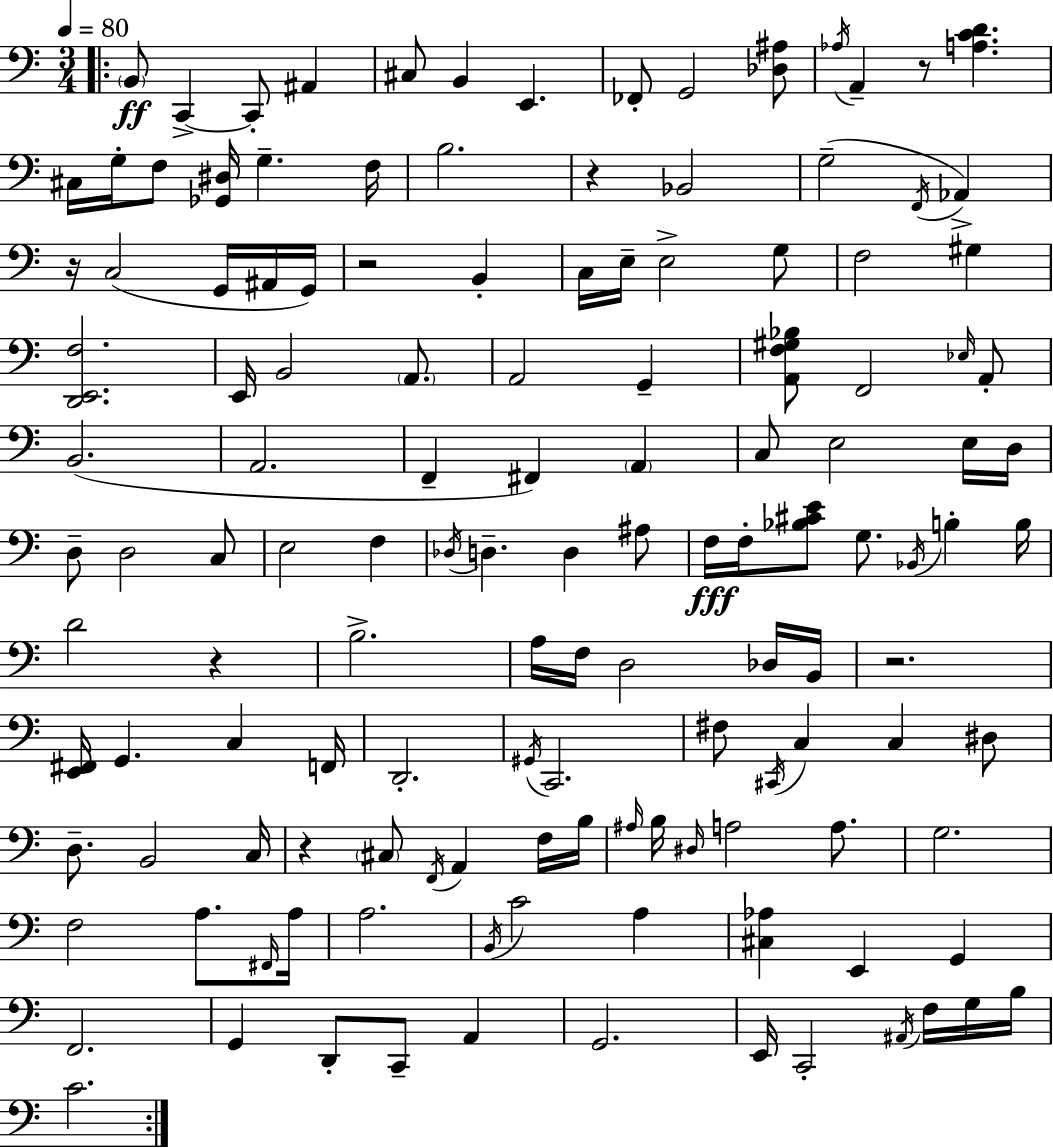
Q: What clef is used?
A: bass